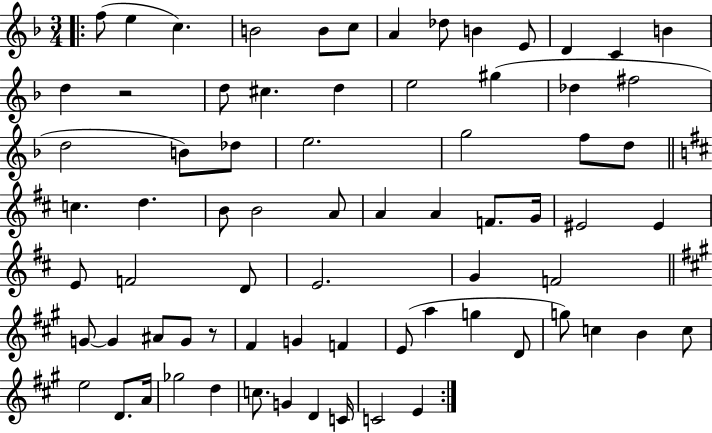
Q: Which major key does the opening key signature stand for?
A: F major